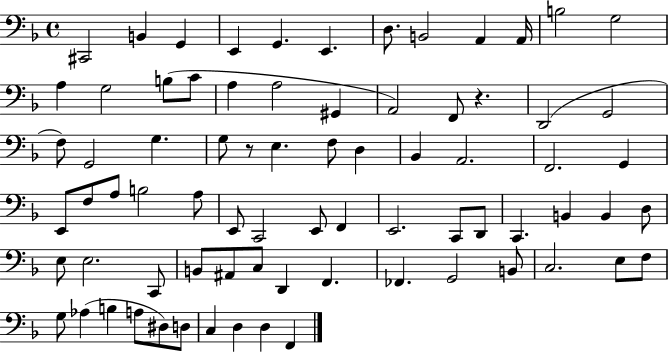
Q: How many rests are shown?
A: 2